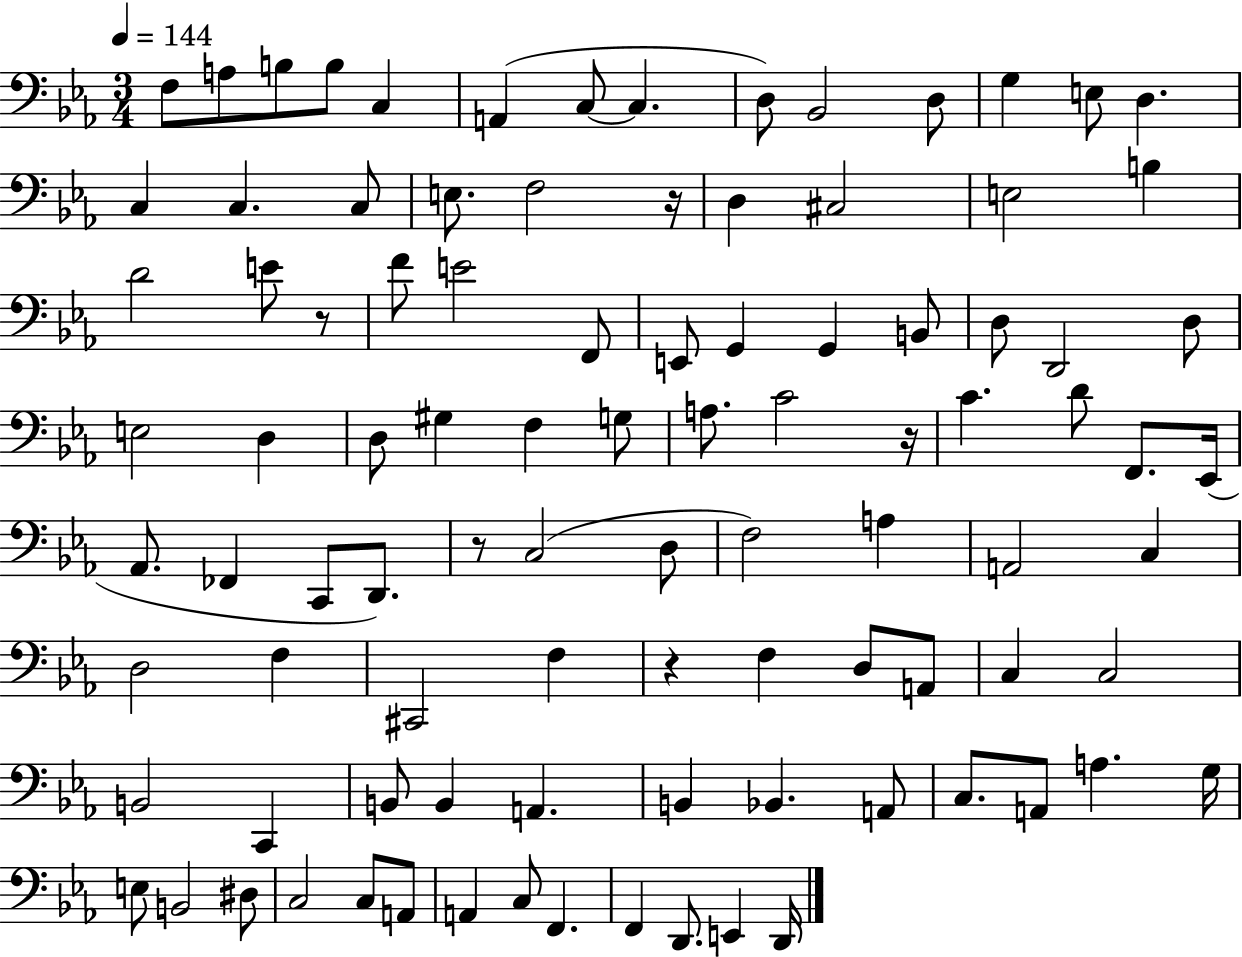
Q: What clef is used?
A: bass